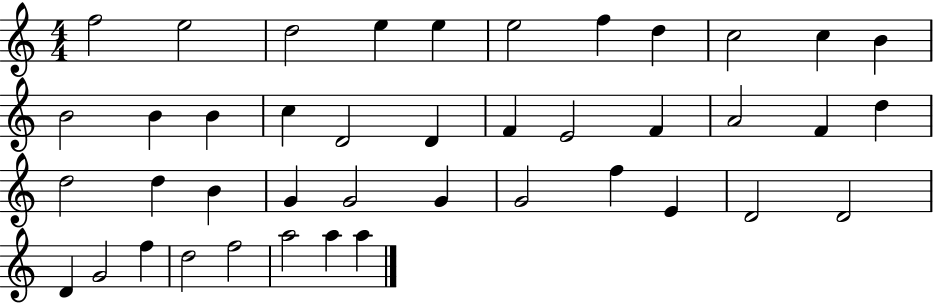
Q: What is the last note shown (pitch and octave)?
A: A5